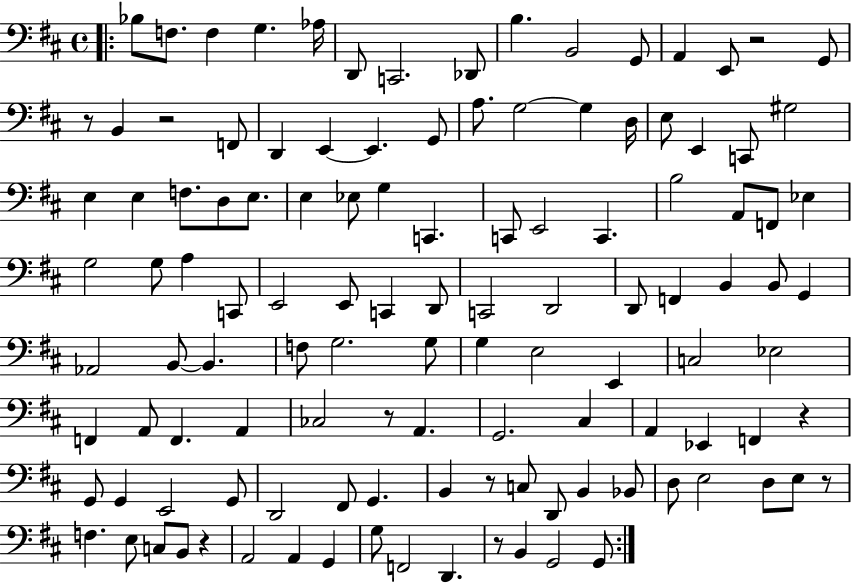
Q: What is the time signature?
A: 4/4